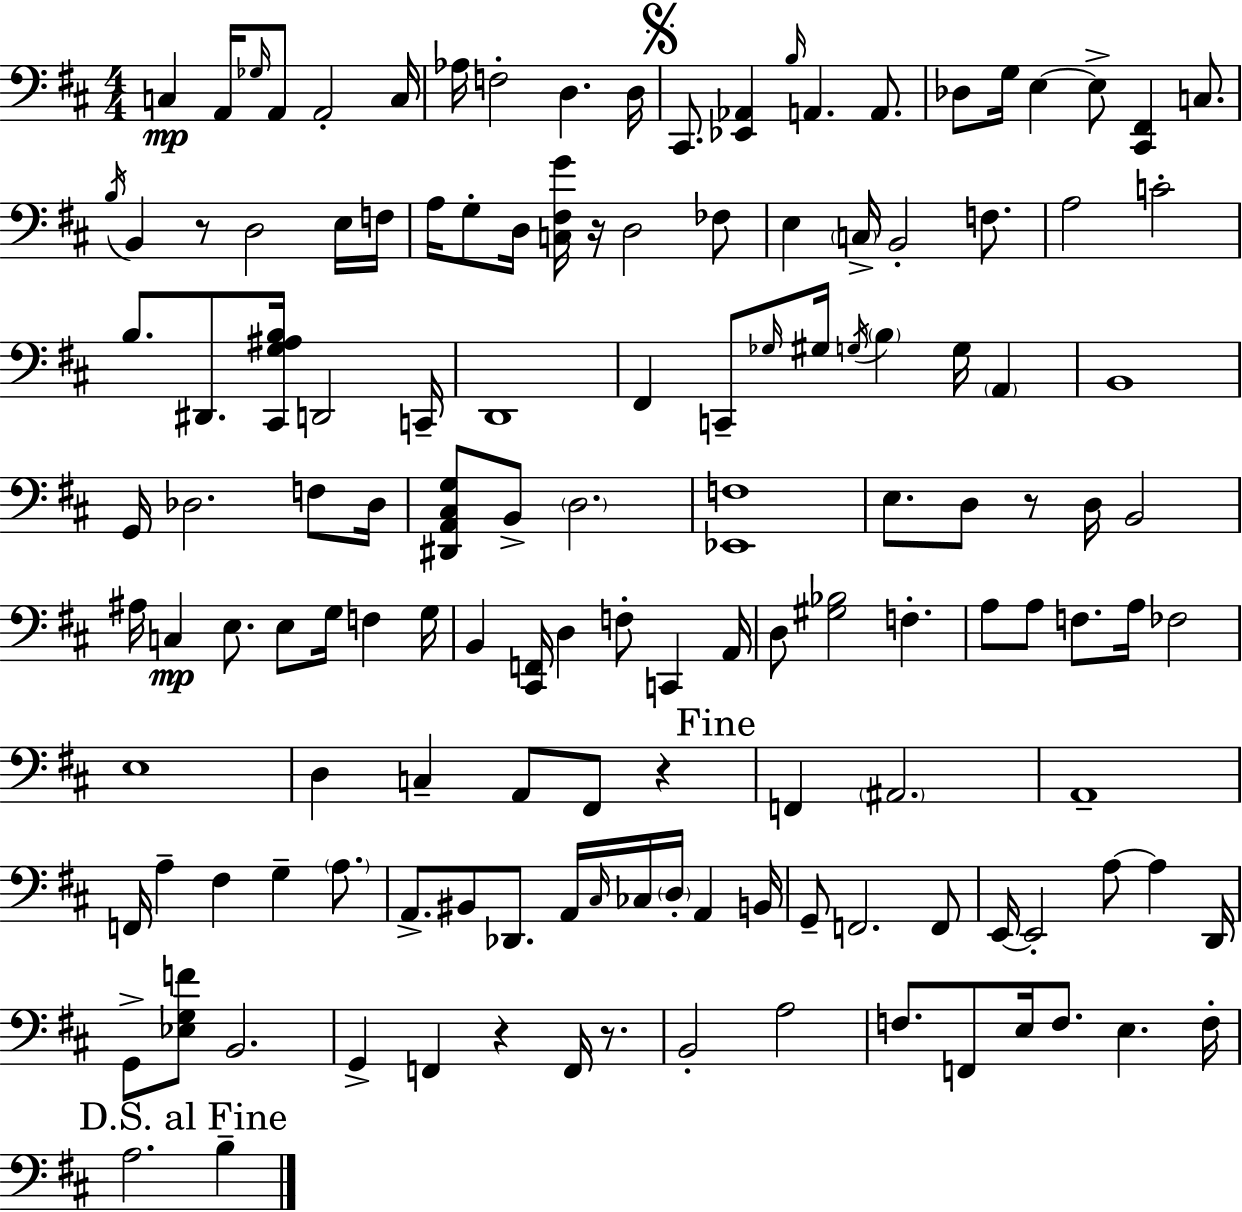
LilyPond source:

{
  \clef bass
  \numericTimeSignature
  \time 4/4
  \key d \major
  c4\mp a,16 \grace { ges16 } a,8 a,2-. c16 | aes16 f2-. d4. d16 | \mark \markup { \musicglyph "scripts.segno" } cis,8. <ees, aes,>4 \grace { b16 } a,4. a,8. | des8 g16 e4~ e8-> <cis, fis,>4 c8. | \break \acciaccatura { b16 } b,4 r8 d2 e16 f16 | a16 g8-. d16 <c fis g'>16 r16 d2 fes8 | e4 \parenthesize c16-> b,2-. f8. | a2 c'2-. | \break b8. dis,8. <cis, g ais b>16 d,2 c,16-- | d,1 | fis,4 c,8-- \grace { ges16 } gis16 \acciaccatura { g16 } \parenthesize b4 g16 \parenthesize a,4 | b,1 | \break g,16 des2. f8 des16 | <dis, a, cis g>8 b,8-> \parenthesize d2. | <ees, f>1 | e8. d8 r8 d16 b,2 | \break ais16 c4\mp e8. e8 g16 f4 g16 | b,4 <cis, f,>16 d4 f8-. c,4 a,16 | d8 <gis bes>2 f4.-. | a8 a8 f8. a16 fes2 | \break e1 | d4 c4-- a,8 fis,8 r4 | \once \override Score.RehearsalMark.break-visibility = #begin-of-line-invisible \once \override Score.RehearsalMark.self-alignment-X = #RIGHT \mark "Fine" f,4 \parenthesize ais,2. | a,1-- | \break f,16 a4-- fis4 g4-- \parenthesize a8. | a,8.-> bis,8 des,8. a,16 \grace { cis16 } ces16 \parenthesize d16-. a,4 b,16 | g,8-- f,2. f,8 | e,16~ e,2-. a8~ a4 d,16 | \break g,8-> <ees g f'>8 b,2. | g,4-> f,4 r4 f,16 r8. | b,2-. a2 | f8. f,8 e16 f8. e4. f16-. | \break a2. b4-- | \once \override Score.RehearsalMark.break-visibility = #begin-of-line-invisible \once \override Score.RehearsalMark.self-alignment-X = #RIGHT \mark "D.S. al Fine" \bar "|."
}